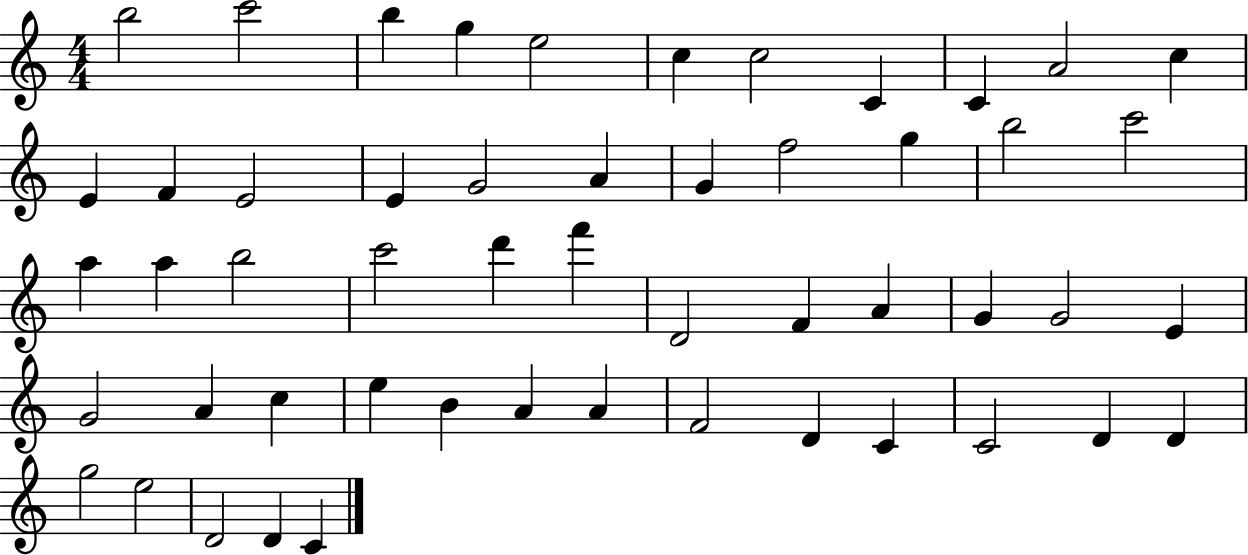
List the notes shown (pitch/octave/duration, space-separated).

B5/h C6/h B5/q G5/q E5/h C5/q C5/h C4/q C4/q A4/h C5/q E4/q F4/q E4/h E4/q G4/h A4/q G4/q F5/h G5/q B5/h C6/h A5/q A5/q B5/h C6/h D6/q F6/q D4/h F4/q A4/q G4/q G4/h E4/q G4/h A4/q C5/q E5/q B4/q A4/q A4/q F4/h D4/q C4/q C4/h D4/q D4/q G5/h E5/h D4/h D4/q C4/q